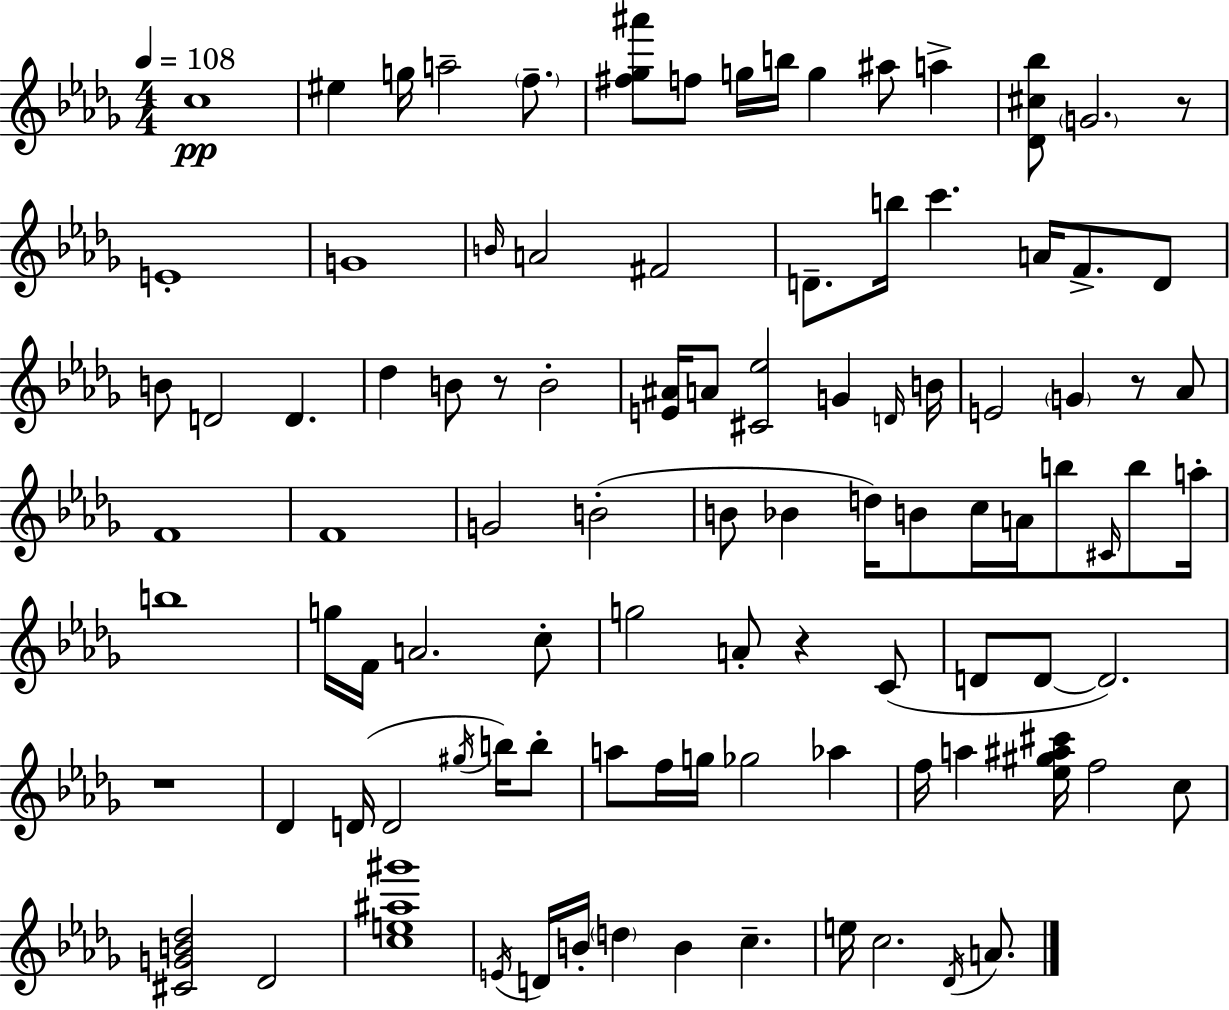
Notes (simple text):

C5/w E#5/q G5/s A5/h F5/e. [F#5,Gb5,A#6]/e F5/e G5/s B5/s G5/q A#5/e A5/q [Db4,C#5,Bb5]/e G4/h. R/e E4/w G4/w {B4/s} A4/h F#4/h D4/e. B5/s C6/q. A4/s F4/e. D4/e B4/e D4/h D4/q. Db5/q B4/e R/e B4/h [E4,A#4]/s A4/e [C#4,Eb5]/h G4/q {D4/s} B4/s E4/h G4/q R/e Ab4/e F4/w F4/w G4/h B4/h B4/e Bb4/q D5/s B4/e C5/s A4/s B5/e {C#4/s} B5/e A5/s B5/w G5/s F4/s A4/h. C5/e G5/h A4/e R/q C4/e D4/e D4/e D4/h. R/w Db4/q D4/s D4/h {G#5/s} B5/s B5/e A5/e F5/s G5/s Gb5/h Ab5/q F5/s A5/q [Eb5,G#5,A#5,C#6]/s F5/h C5/e [C#4,G4,B4,Db5]/h Db4/h [C5,E5,A#5,G#6]/w {E4/s} D4/s B4/s D5/q B4/q C5/q. E5/s C5/h. {Db4/s} A4/e.